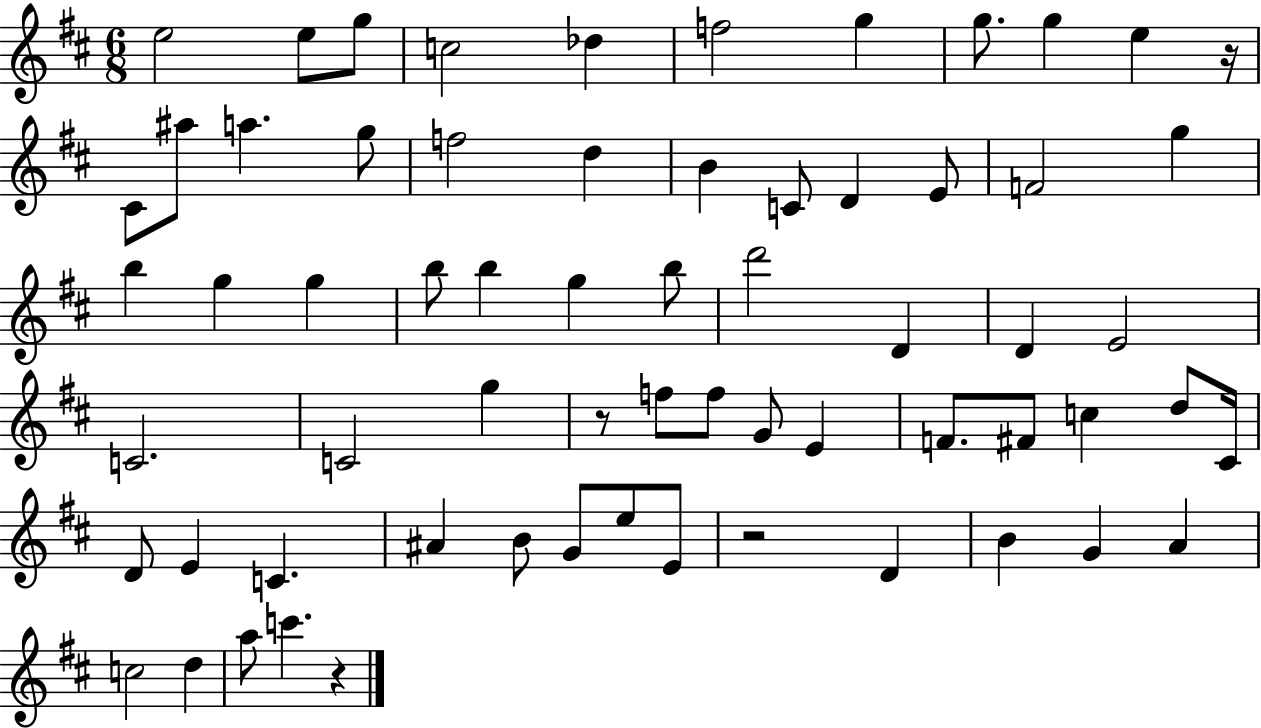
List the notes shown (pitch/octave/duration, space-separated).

E5/h E5/e G5/e C5/h Db5/q F5/h G5/q G5/e. G5/q E5/q R/s C#4/e A#5/e A5/q. G5/e F5/h D5/q B4/q C4/e D4/q E4/e F4/h G5/q B5/q G5/q G5/q B5/e B5/q G5/q B5/e D6/h D4/q D4/q E4/h C4/h. C4/h G5/q R/e F5/e F5/e G4/e E4/q F4/e. F#4/e C5/q D5/e C#4/s D4/e E4/q C4/q. A#4/q B4/e G4/e E5/e E4/e R/h D4/q B4/q G4/q A4/q C5/h D5/q A5/e C6/q. R/q